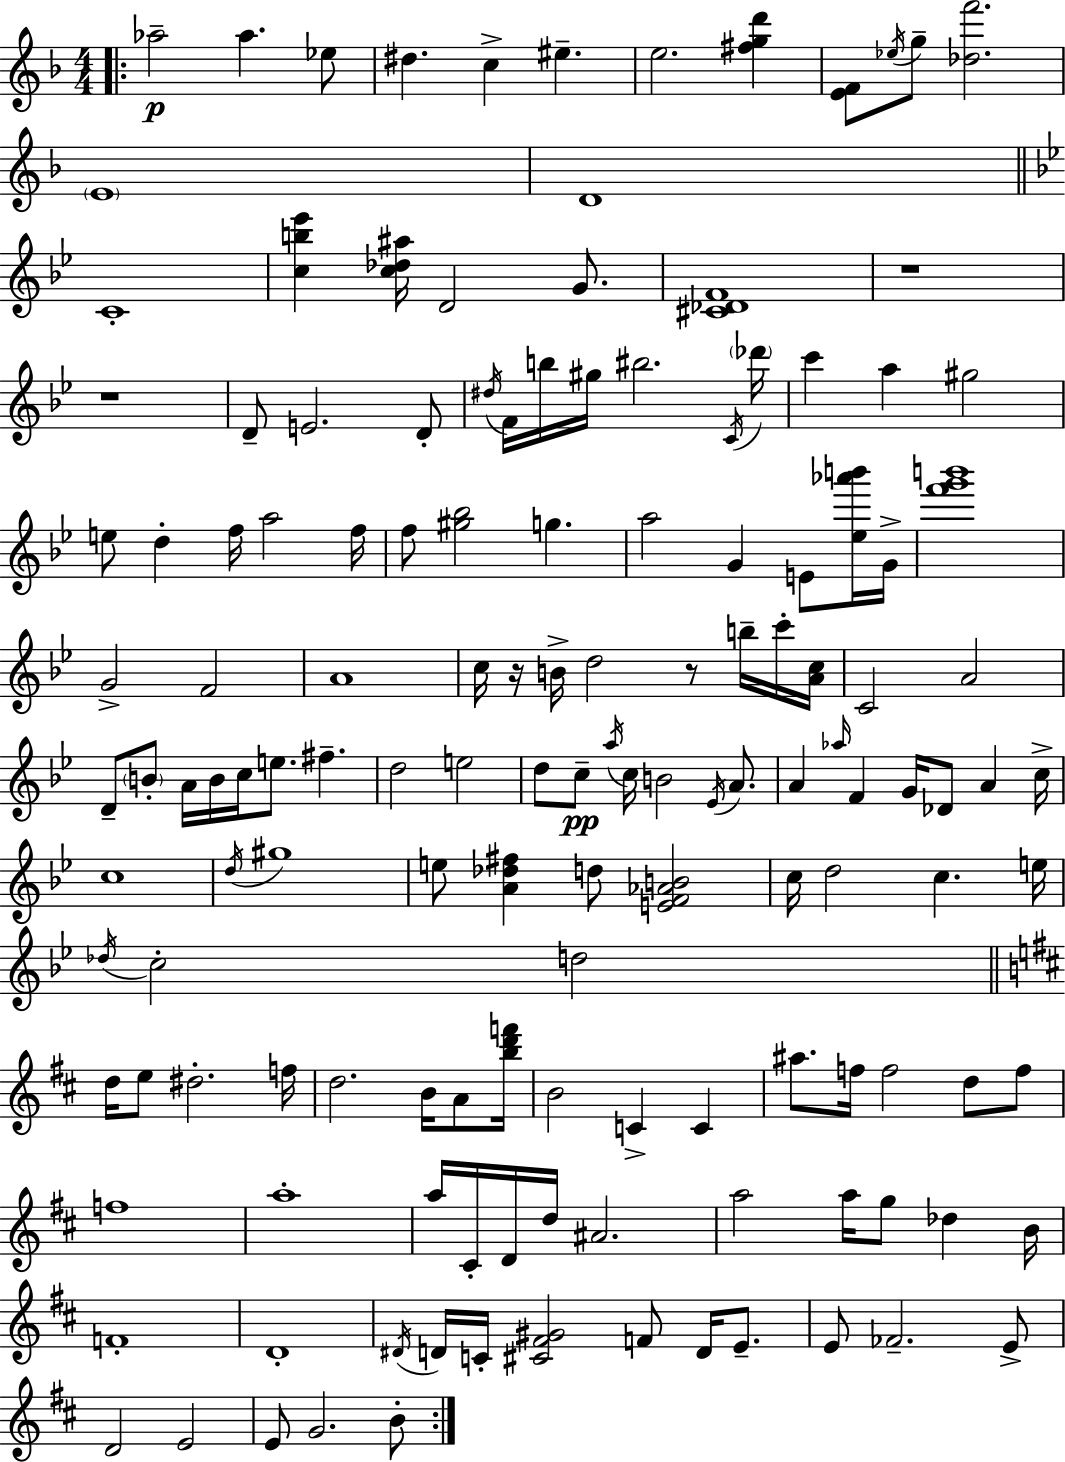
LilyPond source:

{
  \clef treble
  \numericTimeSignature
  \time 4/4
  \key f \major
  \repeat volta 2 { \bar ".|:" aes''2--\p aes''4. ees''8 | dis''4. c''4-> eis''4.-- | e''2. <fis'' g'' d'''>4 | <e' f'>8 \acciaccatura { ees''16 } g''8-- <des'' f'''>2. | \break \parenthesize e'1 | d'1 | \bar "||" \break \key g \minor c'1-. | <c'' b'' ees'''>4 <c'' des'' ais''>16 d'2 g'8. | <cis' des' f'>1 | r1 | \break r1 | d'8-- e'2. d'8-. | \acciaccatura { dis''16 } f'16 b''16 gis''16 bis''2. \acciaccatura { c'16 } \parenthesize des'''16 | c'''4 a''4 gis''2 | \break e''8 d''4-. f''16 a''2 f''16 | f''8 <gis'' bes''>2 g''4. | a''2 g'4 e'8 <ees'' aes''' b'''>16 g'16-> | <f''' g''' b'''>1 | \break g'2-> f'2 | a'1 | c''16 r16 b'16-> d''2 r8 b''16-- c'''16-. <a' c''>16 | c'2 a'2 | \break d'8-- \parenthesize b'8-. a'16 b'16 c''16 e''8. fis''4.-- | d''2 e''2 | d''8 c''8--\pp \acciaccatura { a''16 } c''16 b'2 \acciaccatura { ees'16 } a'8. | a'4 \grace { aes''16 } f'4 g'16 des'8 a'4 c''16-> | \break c''1 | \acciaccatura { d''16 } gis''1 | e''8 <a' des'' fis''>4 d''8 <e' f' aes' b'>2 | c''16 d''2 c''4. e''16 | \break \acciaccatura { des''16 } c''2-. d''2 | \bar "||" \break \key d \major d''16 e''8 dis''2.-. f''16 | d''2. b'16 a'8 <b'' d''' f'''>16 | b'2 c'4-> c'4 | ais''8. f''16 f''2 d''8 f''8 | \break f''1 | a''1-. | a''16 cis'16-. d'16 d''16 ais'2. | a''2 a''16 g''8 des''4 b'16 | \break f'1-. | d'1-. | \acciaccatura { dis'16 } d'16 c'16-. <cis' fis' gis'>2 f'8 d'16 e'8.-- | e'8 fes'2.-- e'8-> | \break d'2 e'2 | e'8 g'2. b'8-. | }
}